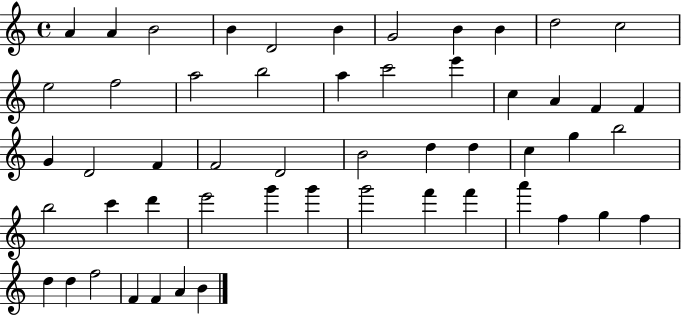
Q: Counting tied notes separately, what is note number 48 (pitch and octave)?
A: D5